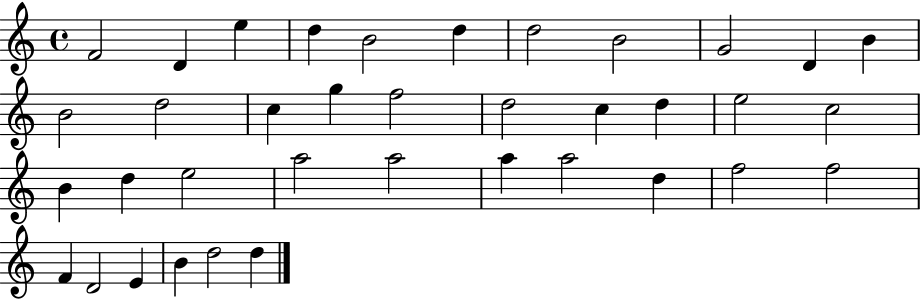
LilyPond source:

{
  \clef treble
  \time 4/4
  \defaultTimeSignature
  \key c \major
  f'2 d'4 e''4 | d''4 b'2 d''4 | d''2 b'2 | g'2 d'4 b'4 | \break b'2 d''2 | c''4 g''4 f''2 | d''2 c''4 d''4 | e''2 c''2 | \break b'4 d''4 e''2 | a''2 a''2 | a''4 a''2 d''4 | f''2 f''2 | \break f'4 d'2 e'4 | b'4 d''2 d''4 | \bar "|."
}